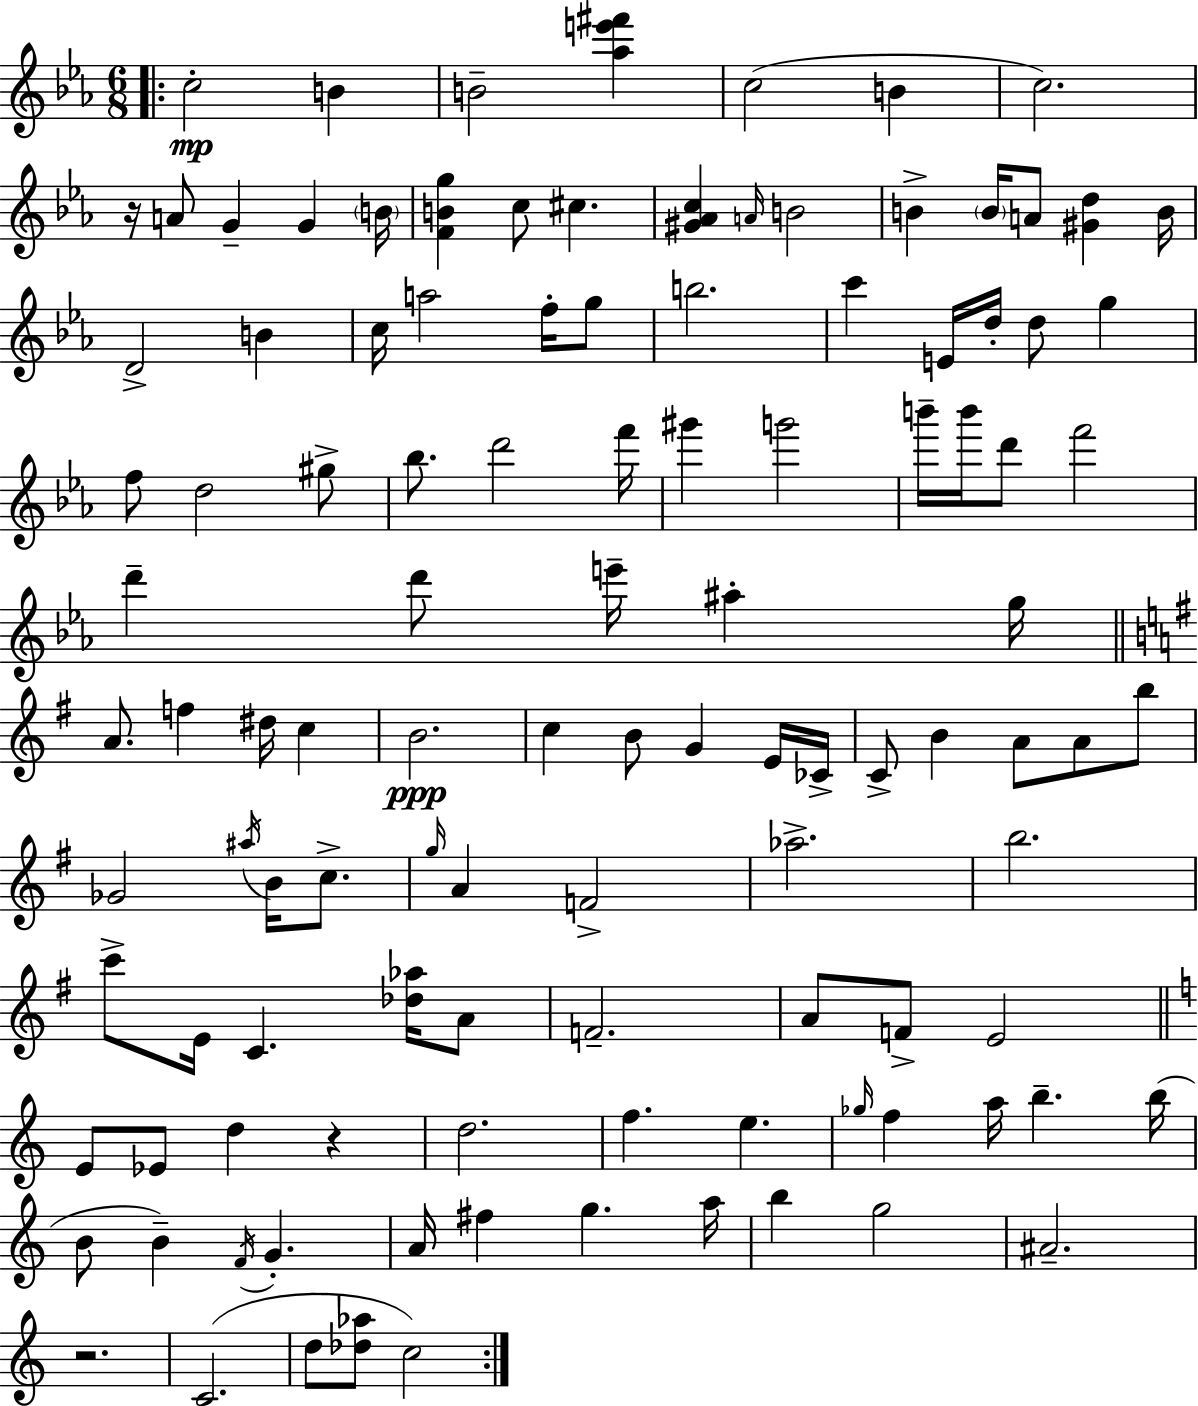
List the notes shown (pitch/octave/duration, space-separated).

C5/h B4/q B4/h [Ab5,E6,F#6]/q C5/h B4/q C5/h. R/s A4/e G4/q G4/q B4/s [F4,B4,G5]/q C5/e C#5/q. [G#4,Ab4,C5]/q {A4/s} B4/h B4/q B4/s A4/e [G#4,D5]/q B4/s D4/h B4/q C5/s A5/h F5/s G5/e B5/h. C6/q E4/s D5/s D5/e G5/q F5/e D5/h G#5/e Bb5/e. D6/h F6/s G#6/q G6/h B6/s B6/s D6/e F6/h D6/q D6/e E6/s A#5/q G5/s A4/e. F5/q D#5/s C5/q B4/h. C5/q B4/e G4/q E4/s Cb4/s C4/e B4/q A4/e A4/e B5/e Gb4/h {A#5/s} B4/s C5/e. {G5/s} A4/q F4/h Ab5/h. B5/h. C6/e E4/s C4/q. [Db5,Ab5]/s A4/e F4/h. A4/e F4/e E4/h E4/e Eb4/e D5/q R/q D5/h. F5/q. E5/q. {Gb5/s} F5/q A5/s B5/q. B5/s B4/e B4/q {F4/s} G4/q. A4/s F#5/q G5/q. A5/s B5/q G5/h A#4/h. R/h. C4/h. D5/e [Db5,Ab5]/e C5/h